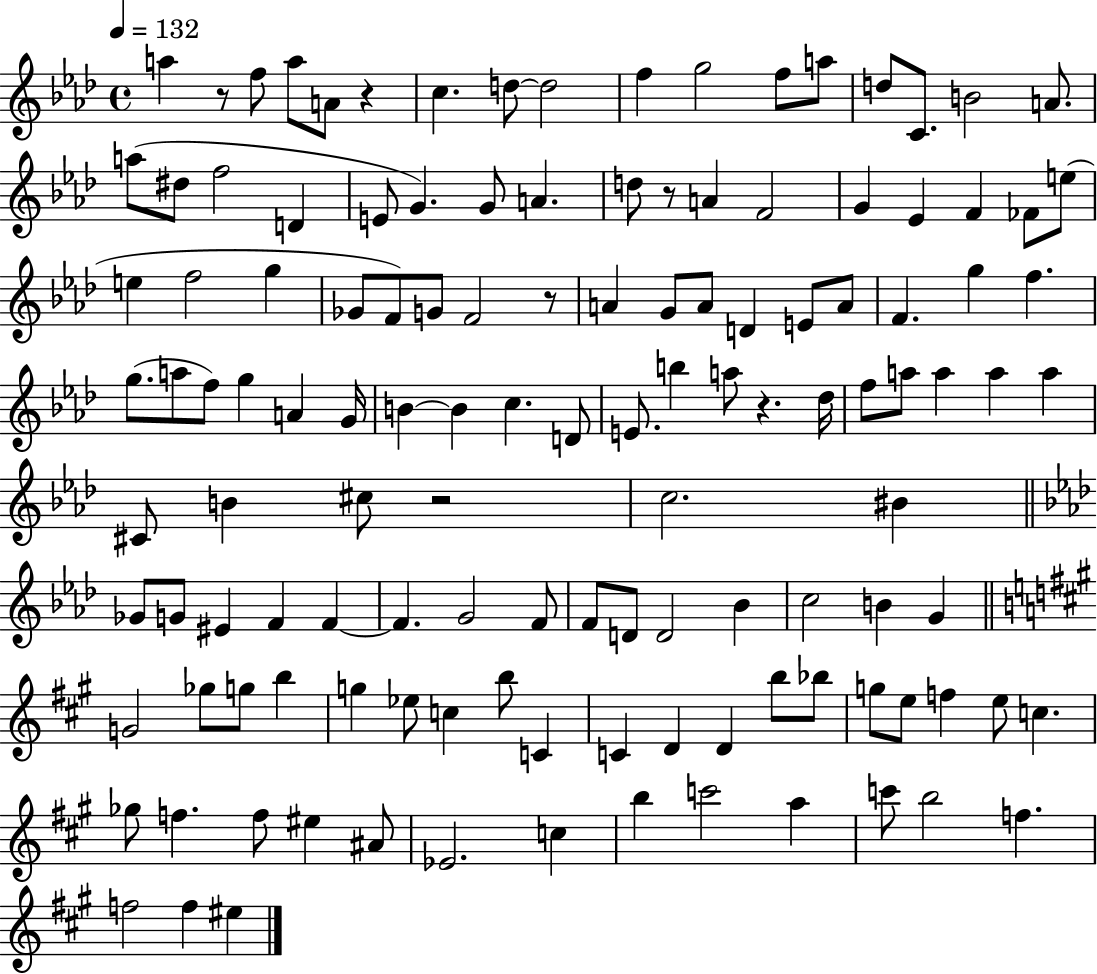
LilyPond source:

{
  \clef treble
  \time 4/4
  \defaultTimeSignature
  \key aes \major
  \tempo 4 = 132
  a''4 r8 f''8 a''8 a'8 r4 | c''4. d''8~ d''2 | f''4 g''2 f''8 a''8 | d''8 c'8. b'2 a'8. | \break a''8( dis''8 f''2 d'4 | e'8 g'4.) g'8 a'4. | d''8 r8 a'4 f'2 | g'4 ees'4 f'4 fes'8 e''8( | \break e''4 f''2 g''4 | ges'8 f'8) g'8 f'2 r8 | a'4 g'8 a'8 d'4 e'8 a'8 | f'4. g''4 f''4. | \break g''8.( a''8 f''8) g''4 a'4 g'16 | b'4~ b'4 c''4. d'8 | e'8. b''4 a''8 r4. des''16 | f''8 a''8 a''4 a''4 a''4 | \break cis'8 b'4 cis''8 r2 | c''2. bis'4 | \bar "||" \break \key f \minor ges'8 g'8 eis'4 f'4 f'4~ | f'4. g'2 f'8 | f'8 d'8 d'2 bes'4 | c''2 b'4 g'4 | \break \bar "||" \break \key a \major g'2 ges''8 g''8 b''4 | g''4 ees''8 c''4 b''8 c'4 | c'4 d'4 d'4 b''8 bes''8 | g''8 e''8 f''4 e''8 c''4. | \break ges''8 f''4. f''8 eis''4 ais'8 | ees'2. c''4 | b''4 c'''2 a''4 | c'''8 b''2 f''4. | \break f''2 f''4 eis''4 | \bar "|."
}